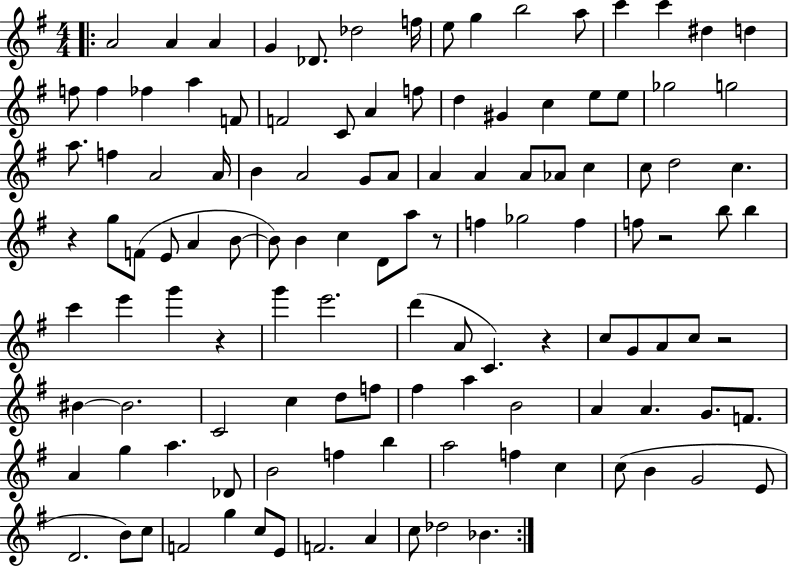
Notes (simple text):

A4/h A4/q A4/q G4/q Db4/e. Db5/h F5/s E5/e G5/q B5/h A5/e C6/q C6/q D#5/q D5/q F5/e F5/q Fb5/q A5/q F4/e F4/h C4/e A4/q F5/e D5/q G#4/q C5/q E5/e E5/e Gb5/h G5/h A5/e. F5/q A4/h A4/s B4/q A4/h G4/e A4/e A4/q A4/q A4/e Ab4/e C5/q C5/e D5/h C5/q. R/q G5/e F4/e E4/e A4/q B4/e B4/e B4/q C5/q D4/e A5/e R/e F5/q Gb5/h F5/q F5/e R/h B5/e B5/q C6/q E6/q G6/q R/q G6/q E6/h. D6/q A4/e C4/q. R/q C5/e G4/e A4/e C5/e R/h B#4/q B#4/h. C4/h C5/q D5/e F5/e F#5/q A5/q B4/h A4/q A4/q. G4/e. F4/e. A4/q G5/q A5/q. Db4/e B4/h F5/q B5/q A5/h F5/q C5/q C5/e B4/q G4/h E4/e D4/h. B4/e C5/e F4/h G5/q C5/e E4/e F4/h. A4/q C5/e Db5/h Bb4/q.